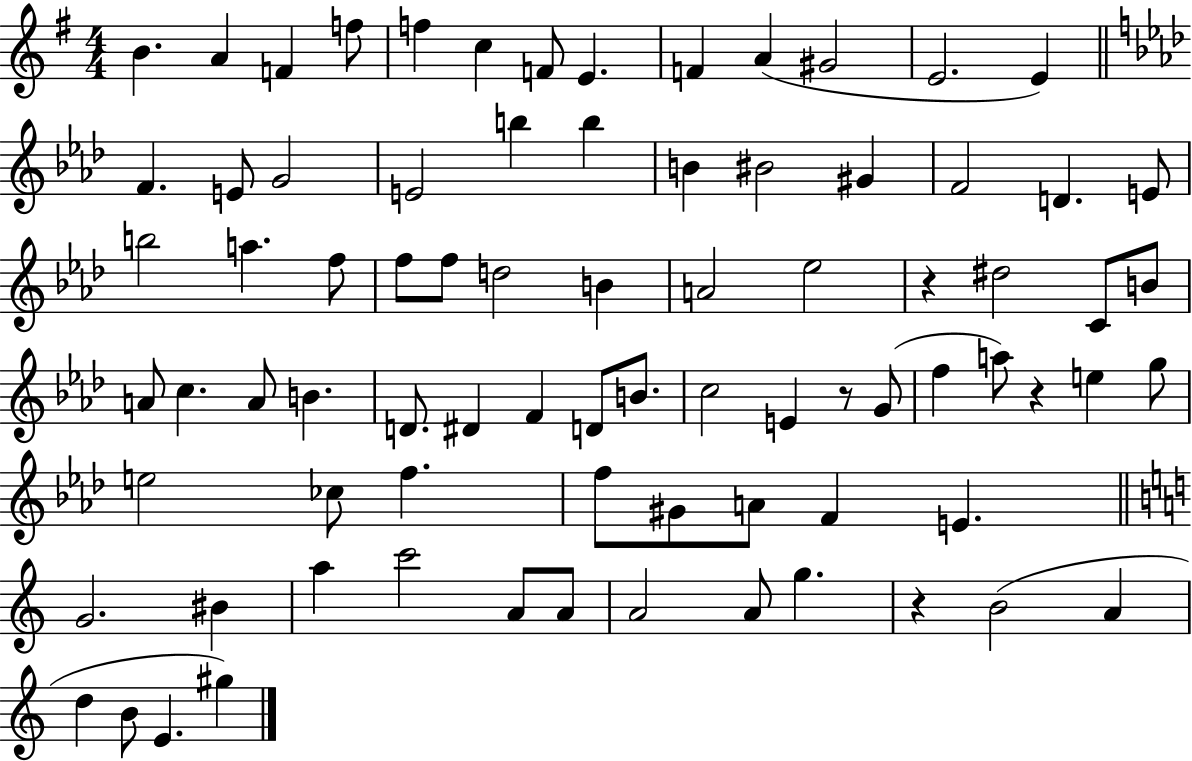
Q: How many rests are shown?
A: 4